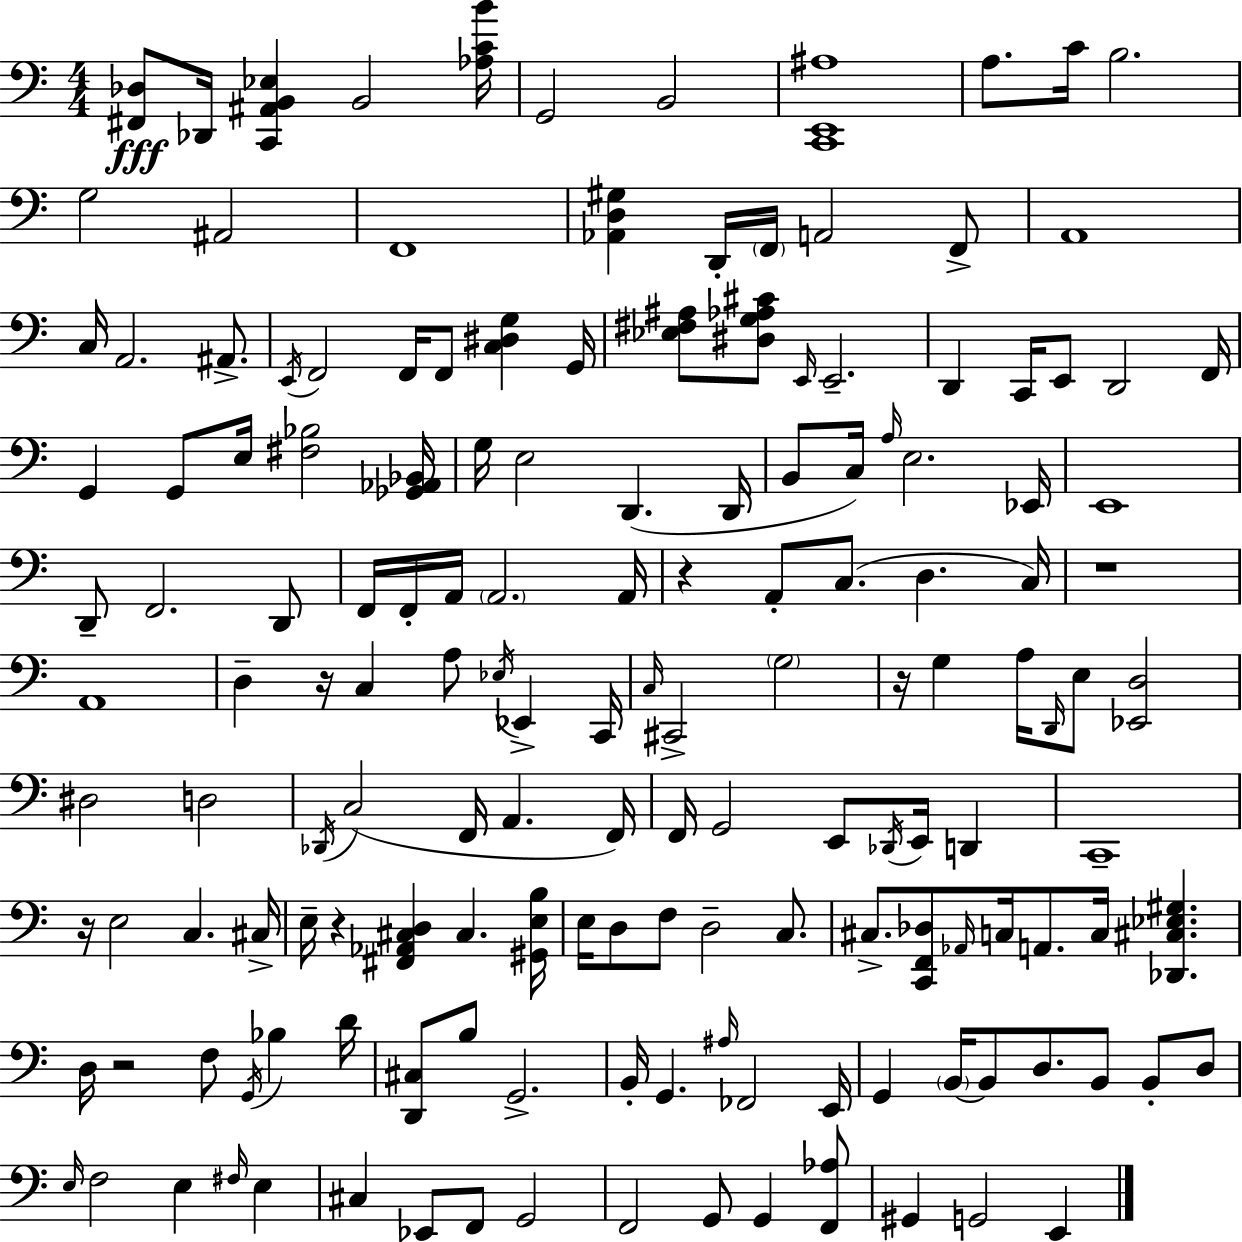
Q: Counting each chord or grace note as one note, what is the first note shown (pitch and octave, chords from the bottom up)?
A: [F#2,Db3]